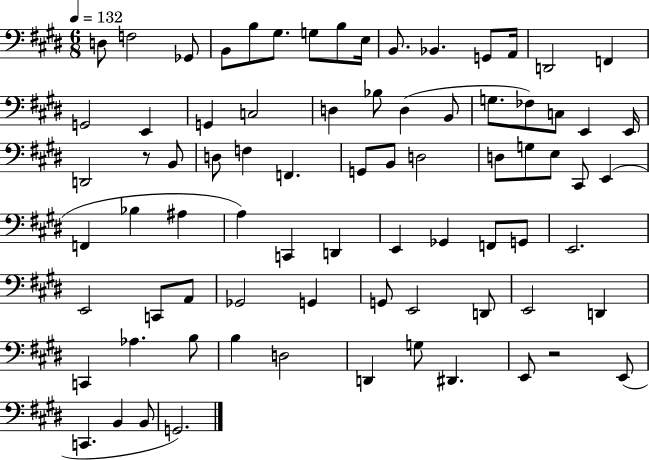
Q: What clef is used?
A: bass